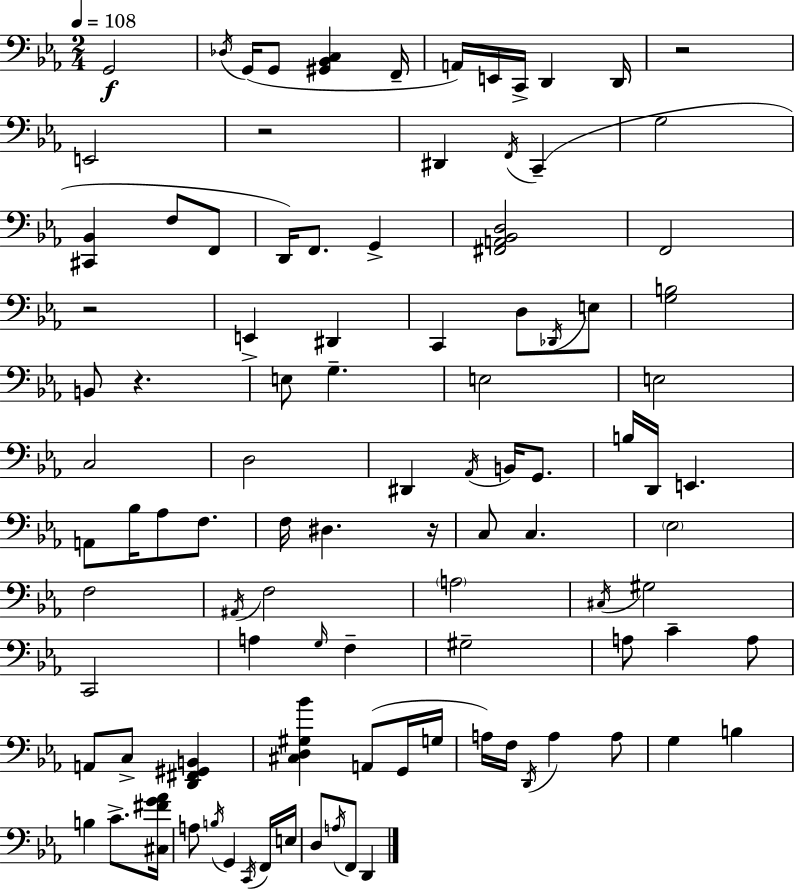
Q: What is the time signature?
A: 2/4